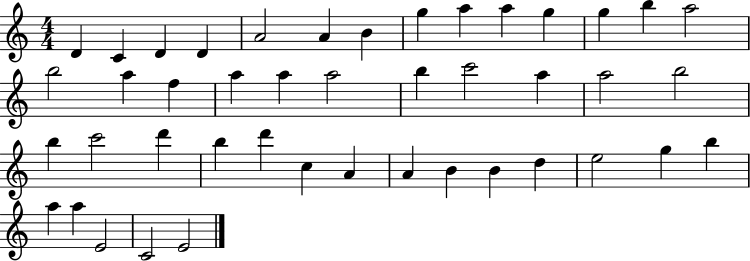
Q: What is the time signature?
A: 4/4